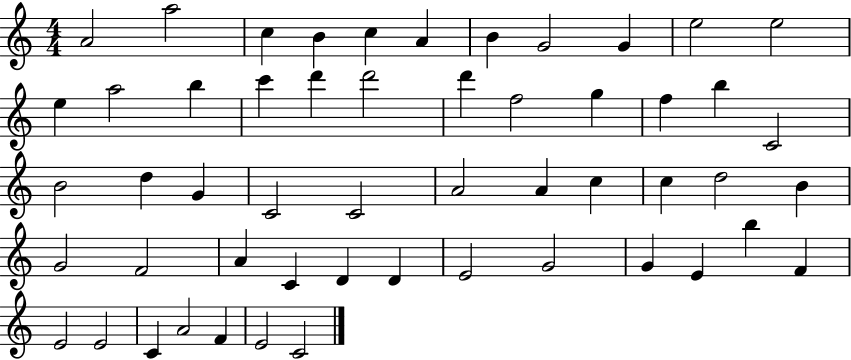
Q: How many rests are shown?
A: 0